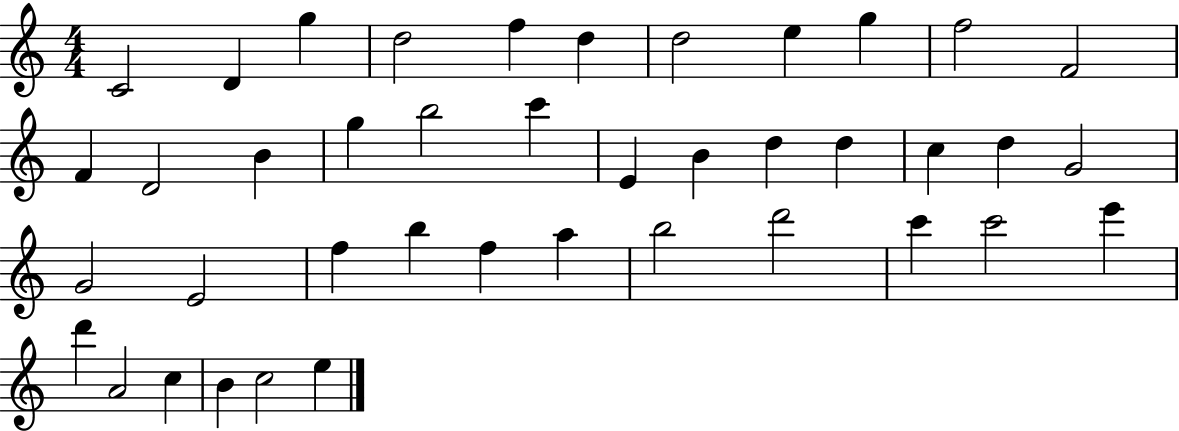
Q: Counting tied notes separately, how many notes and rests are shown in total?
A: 41